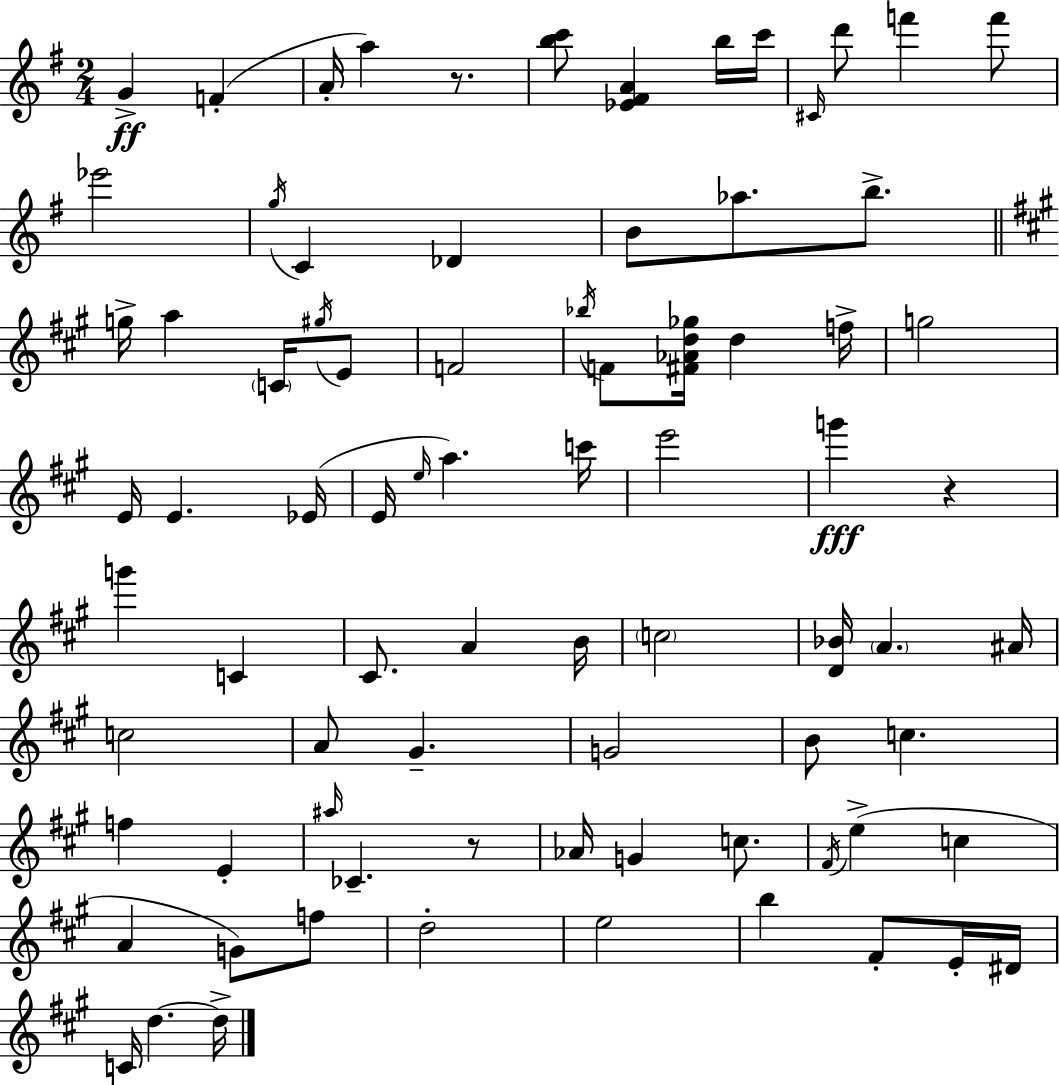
{
  \clef treble
  \numericTimeSignature
  \time 2/4
  \key e \minor
  g'4->\ff f'4-.( | a'16-. a''4) r8. | <b'' c'''>8 <ees' fis' a'>4 b''16 c'''16 | \grace { cis'16 } d'''8 f'''4 f'''8 | \break ees'''2 | \acciaccatura { g''16 } c'4 des'4 | b'8 aes''8. b''8.-> | \bar "||" \break \key a \major g''16-> a''4 \parenthesize c'16 \acciaccatura { gis''16 } e'8 | f'2 | \acciaccatura { bes''16 } f'8 <fis' aes' d'' ges''>16 d''4 f''16-> | g''2 | \break e'16 e'4. ees'16( | e'16 \grace { e''16 }) a''4. c'''16 | e'''2 | g'''4\fff r4 | \break g'''4 c'4 | cis'8. a'4 b'16 | \parenthesize c''2 | <d' bes'>16 \parenthesize a'4. ais'16 | \break c''2 | a'8 gis'4.-- | g'2 | b'8 c''4. | \break f''4 e'4-. | \grace { ais''16 } ces'4.-- r8 | aes'16 g'4 c''8. | \acciaccatura { fis'16 }( e''4-> c''4 | \break a'4 g'8) f''8 | d''2-. | e''2 | b''4 fis'8-. e'16-. dis'16 | \break c'16 d''4.~ d''16-> | \bar "|."
}